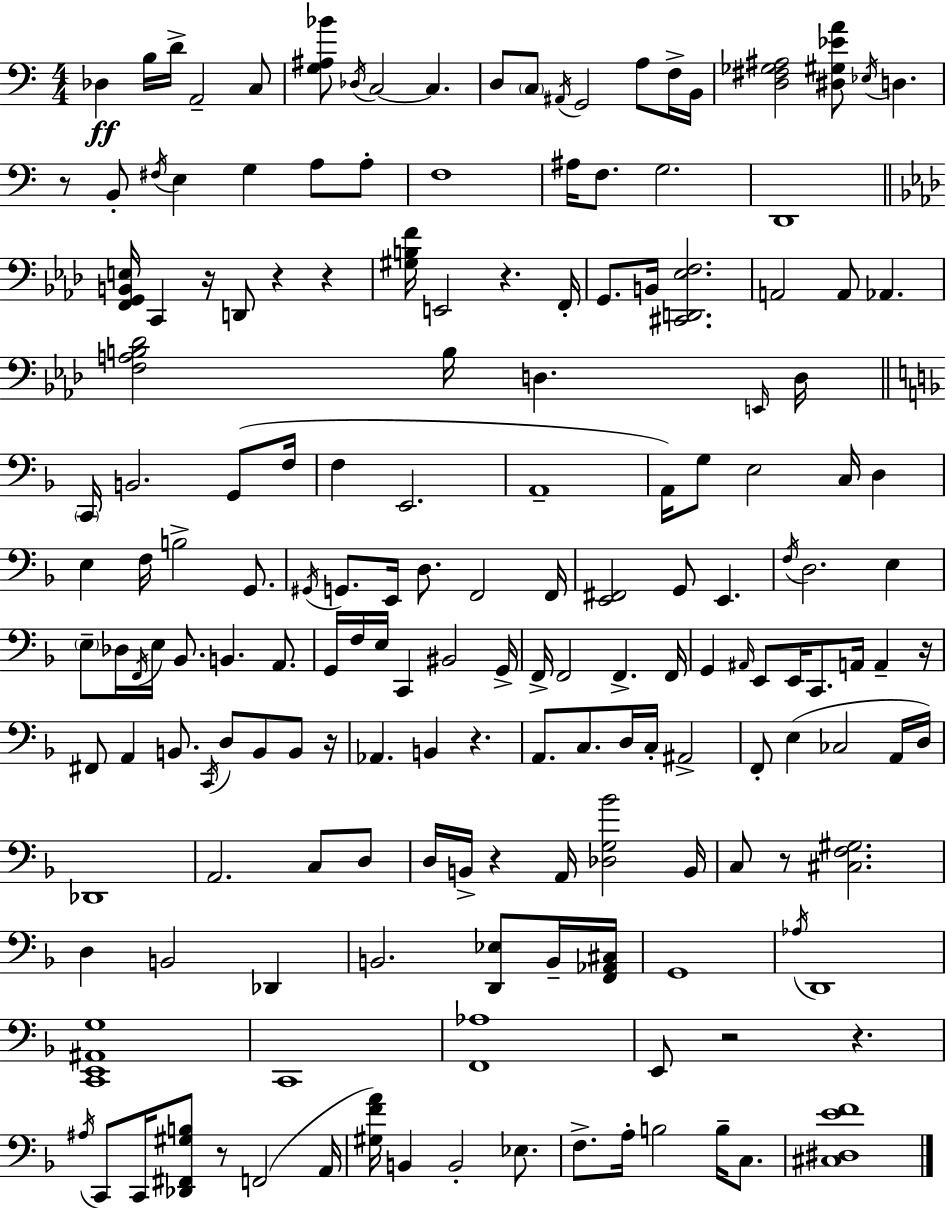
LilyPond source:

{
  \clef bass
  \numericTimeSignature
  \time 4/4
  \key a \minor
  des4\ff b16 d'16-> a,2-- c8 | <g ais bes'>8 \acciaccatura { des16 } c2~ c4. | d8 \parenthesize c8 \acciaccatura { ais,16 } g,2 a8 f16-> b,16 | <d fis ges ais>2 <dis gis ees' a'>8 \acciaccatura { ees16 } d4. | \break r8 b,8-. \acciaccatura { fis16 } e4 g4 a8 a8-. | f1 | ais16 f8. g2. | d,1 | \break \bar "||" \break \key aes \major <f, g, b, e>16 c,4 r16 d,8 r4 r4 | <gis b f'>16 e,2 r4. f,16-. | g,8. b,16 <cis, d, ees f>2. | a,2 a,8 aes,4. | \break <f a b des'>2 b16 d4. \grace { e,16 } d16 | \bar "||" \break \key f \major \parenthesize c,16 b,2. g,8( f16 | f4 e,2. | a,1-- | a,16) g8 e2 c16 d4 | \break e4 f16 b2-> g,8. | \acciaccatura { gis,16 } g,8. e,16 d8. f,2 f,16 | <e, fis,>2 g,8 e,4. | \acciaccatura { f16 } d2. e4 | \break \parenthesize e8-- des16 \acciaccatura { f,16 } e16 bes,8. b,4. a,8. | g,16 f16 e16 c,4 bis,2 g,16-> | f,16-> f,2 f,4.-> f,16 | g,4 \grace { ais,16 } e,8 e,16 c,8. a,16 a,4-- r16 | \break fis,8 a,4 b,8. \acciaccatura { c,16 } d8 b,8 b,8 r16 | aes,4. b,4 r4. | a,8. c8. d16 c16-. ais,2-> | f,8-. e4( ces2 a,16 d16) | \break des,1 | a,2. c8 d8 | d16 b,16-> r4 a,16 <des g bes'>2 b,16 | c8 r8 <cis f gis>2. | \break d4 b,2 des,4 | b,2. <d, ees>8 b,16-- <f, aes, cis>16 | g,1 | \acciaccatura { aes16 } d,1 | \break <c, e, ais, g>1 | c,1 | <f, aes>1 | e,8 r2 r4. | \break \acciaccatura { ais16 } c,8 c,16 <des, fis, gis b>8 r8 f,2( a,16 | <gis f' a'>16) b,4 b,2-. ees8. | f8.-> a16-. b2 b16-- c8. | <cis dis e' f'>1 | \break \bar "|."
}